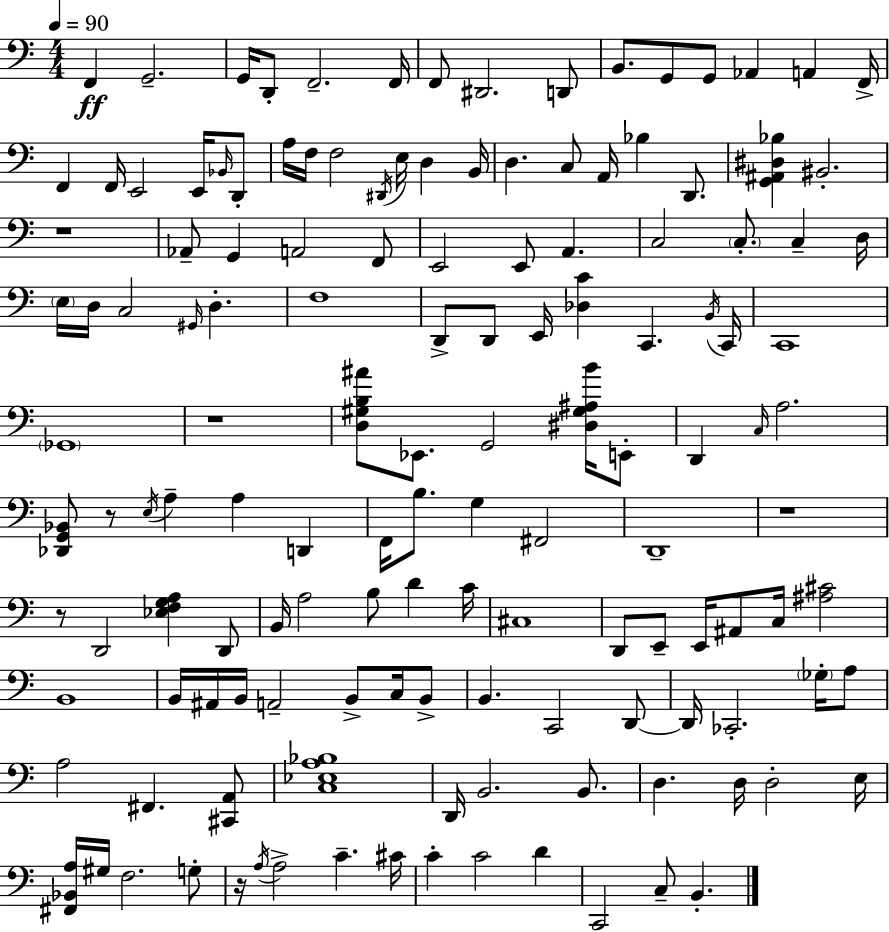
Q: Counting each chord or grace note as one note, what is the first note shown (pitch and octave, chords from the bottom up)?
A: F2